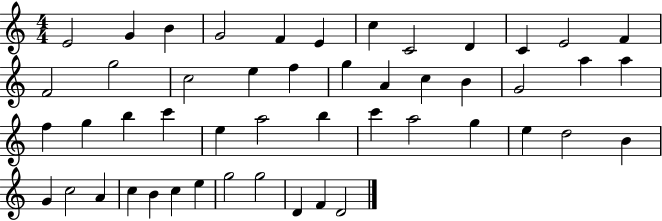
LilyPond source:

{
  \clef treble
  \numericTimeSignature
  \time 4/4
  \key c \major
  e'2 g'4 b'4 | g'2 f'4 e'4 | c''4 c'2 d'4 | c'4 e'2 f'4 | \break f'2 g''2 | c''2 e''4 f''4 | g''4 a'4 c''4 b'4 | g'2 a''4 a''4 | \break f''4 g''4 b''4 c'''4 | e''4 a''2 b''4 | c'''4 a''2 g''4 | e''4 d''2 b'4 | \break g'4 c''2 a'4 | c''4 b'4 c''4 e''4 | g''2 g''2 | d'4 f'4 d'2 | \break \bar "|."
}